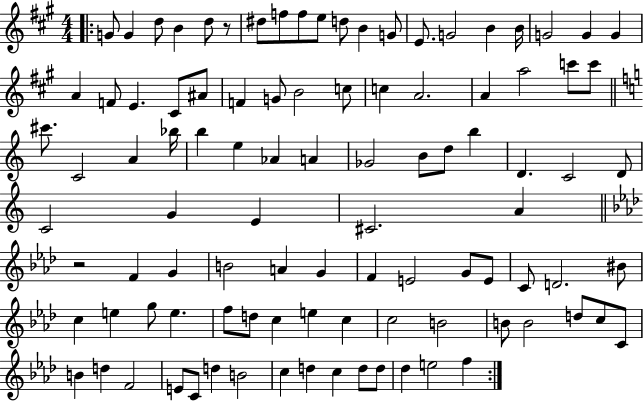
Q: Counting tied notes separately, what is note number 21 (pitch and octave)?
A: F4